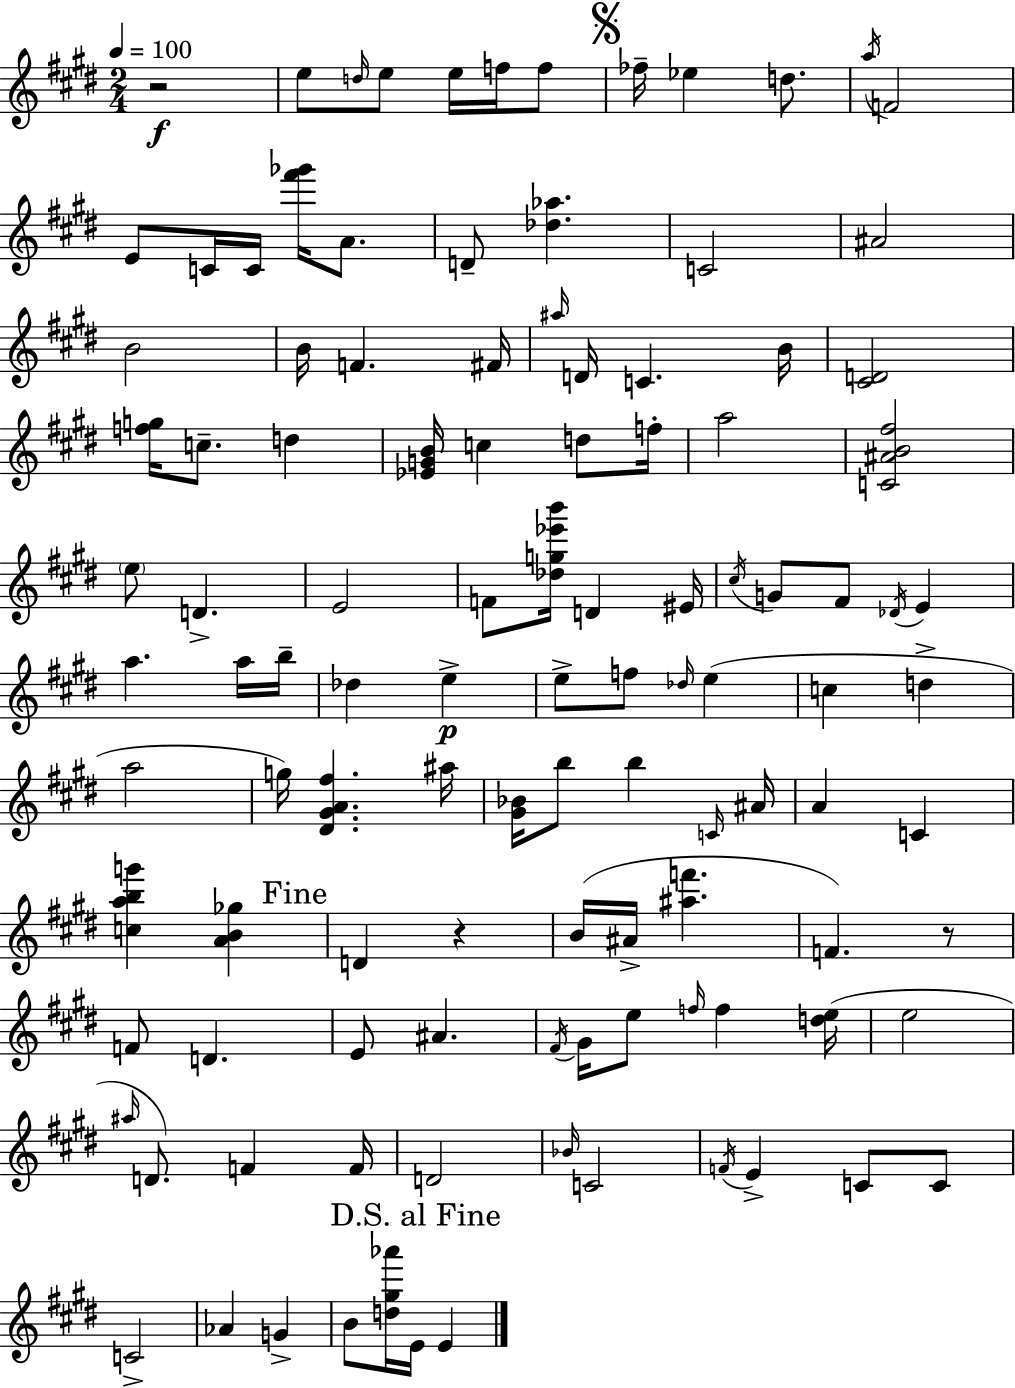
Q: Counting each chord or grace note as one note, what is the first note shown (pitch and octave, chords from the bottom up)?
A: E5